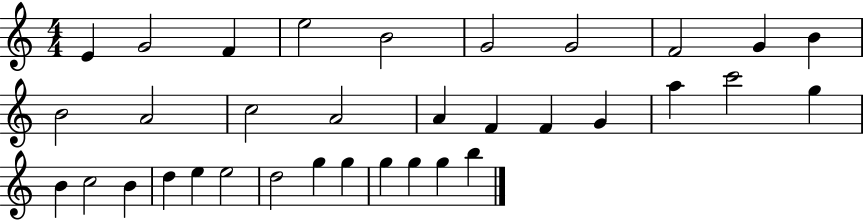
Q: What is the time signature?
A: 4/4